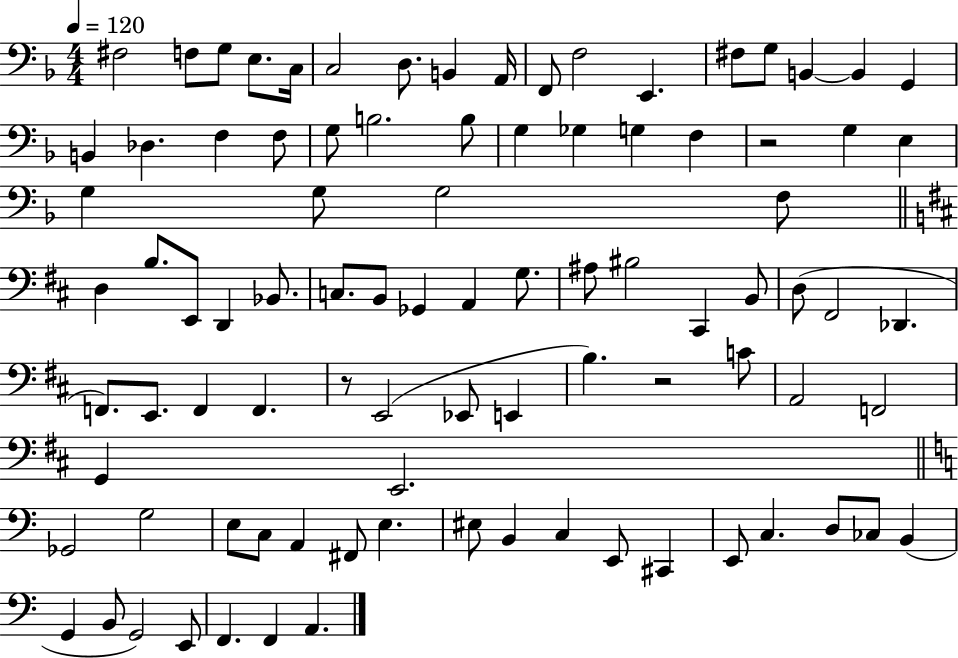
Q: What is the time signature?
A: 4/4